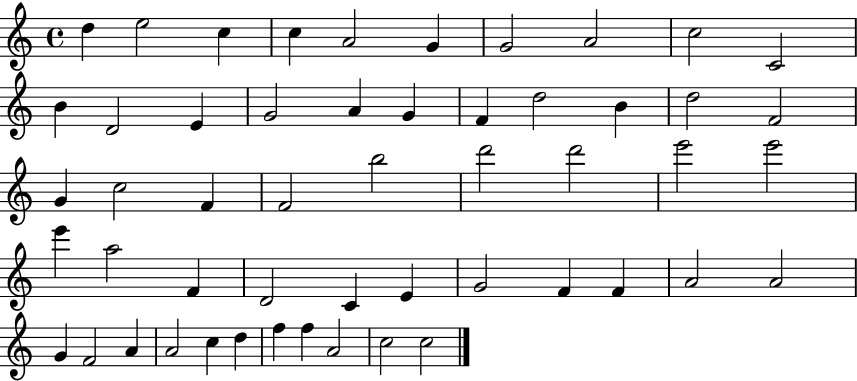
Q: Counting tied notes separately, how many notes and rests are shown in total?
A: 52